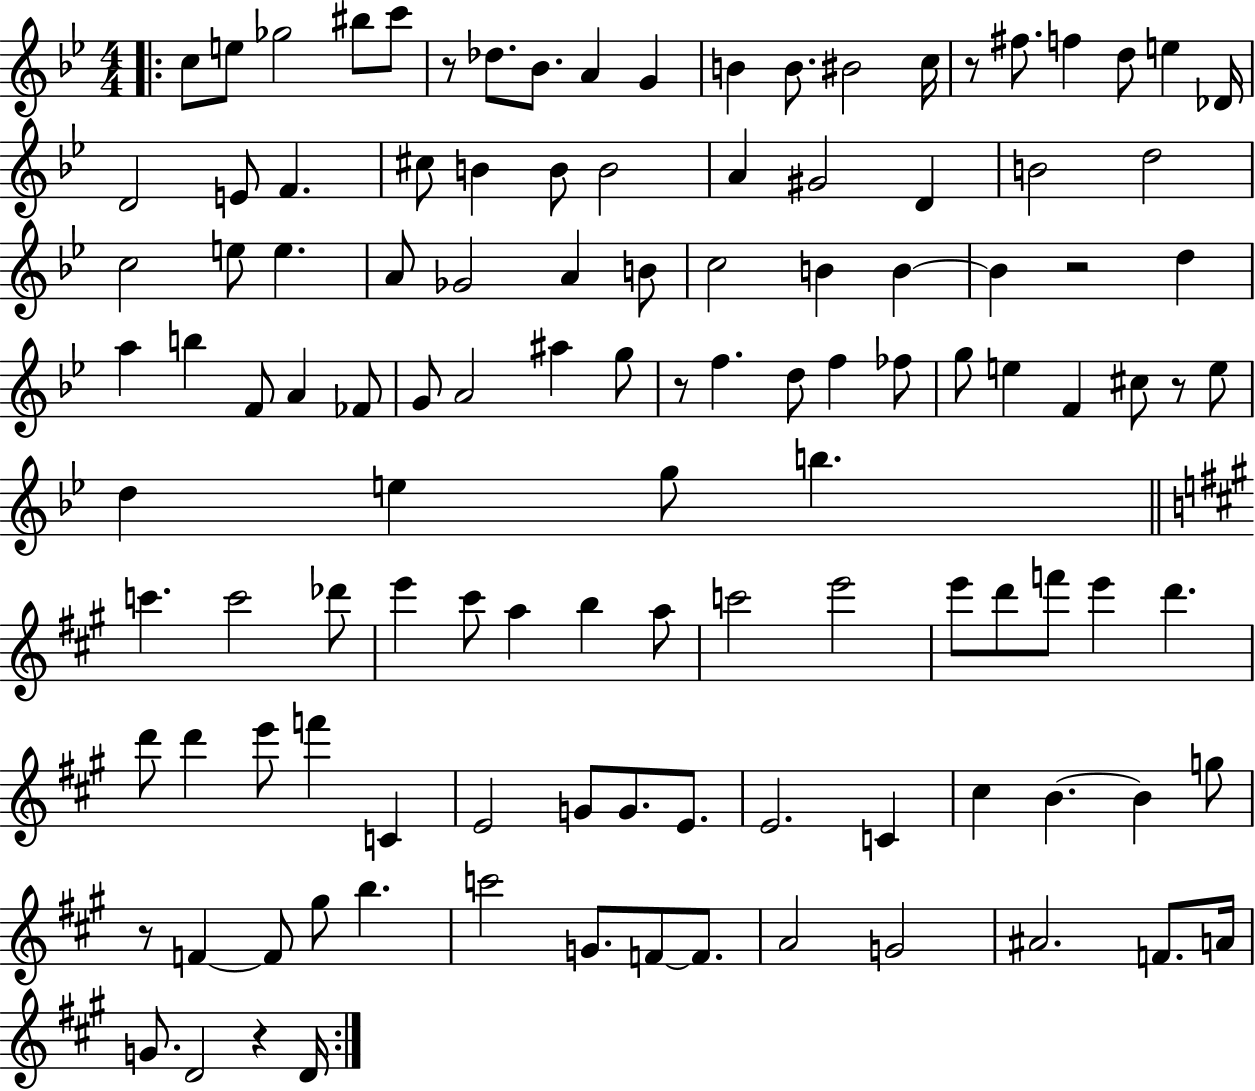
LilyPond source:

{
  \clef treble
  \numericTimeSignature
  \time 4/4
  \key bes \major
  \repeat volta 2 { \bar ".|:" c''8 e''8 ges''2 bis''8 c'''8 | r8 des''8. bes'8. a'4 g'4 | b'4 b'8. bis'2 c''16 | r8 fis''8. f''4 d''8 e''4 des'16 | \break d'2 e'8 f'4. | cis''8 b'4 b'8 b'2 | a'4 gis'2 d'4 | b'2 d''2 | \break c''2 e''8 e''4. | a'8 ges'2 a'4 b'8 | c''2 b'4 b'4~ | b'4 r2 d''4 | \break a''4 b''4 f'8 a'4 fes'8 | g'8 a'2 ais''4 g''8 | r8 f''4. d''8 f''4 fes''8 | g''8 e''4 f'4 cis''8 r8 e''8 | \break d''4 e''4 g''8 b''4. | \bar "||" \break \key a \major c'''4. c'''2 des'''8 | e'''4 cis'''8 a''4 b''4 a''8 | c'''2 e'''2 | e'''8 d'''8 f'''8 e'''4 d'''4. | \break d'''8 d'''4 e'''8 f'''4 c'4 | e'2 g'8 g'8. e'8. | e'2. c'4 | cis''4 b'4.~ b'4 g''8 | \break r8 f'4~ f'8 gis''8 b''4. | c'''2 g'8. f'8~ f'8. | a'2 g'2 | ais'2. f'8. a'16 | \break g'8. d'2 r4 d'16 | }
}